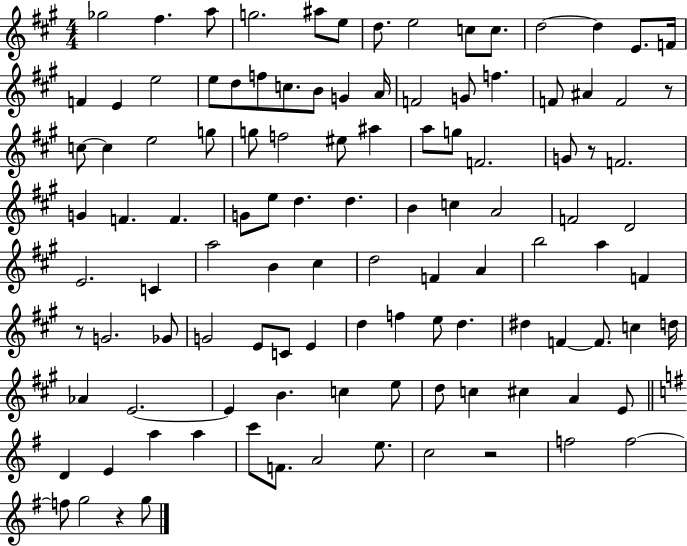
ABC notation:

X:1
T:
M:4/4
L:1/8
K:A
_g4 f3 a | =g6 ^a e | d3/2 e4 =c =c3/2 | d4- d2 E3/2 =F/2 |
=F2 E2 e4 | e d =f =c3/2 B =G2 A/2 | =F4 =G =f3 | =F ^A2 =F4 z |
=c- =c2 e4 =g | =g =f4 ^e ^a2 | a =g =F6 | =G z =F6 |
=G2 =F3 =F3 | =G e d3 d3 | B2 =c2 A4 | =F4 D4 |
E6 =C2 | a4 B2 c2 | d4 =F2 A2 | b4 a2 =F2 |
z =G6 _G | =G4 E =C E2 | d2 =f2 e d3 | ^d2 =F2- =F3/2 =c2 =d/2 |
_A2 E6- | E2 B3 =c2 e | d =c2 ^c2 A2 E ||
K:Em
D2 E2 a2 a2 | c' =F3/2 A4 e3/2 | c4 z4 | =f4 =f4- |
=f g4 z2 g |]